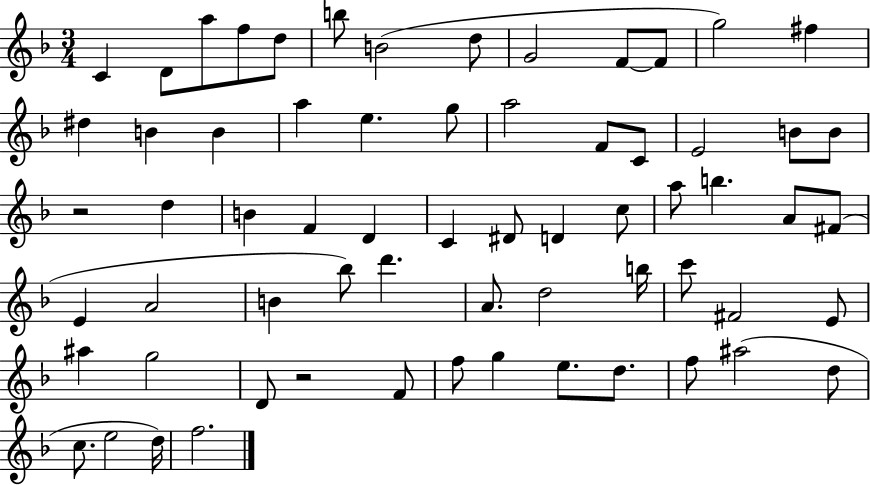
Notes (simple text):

C4/q D4/e A5/e F5/e D5/e B5/e B4/h D5/e G4/h F4/e F4/e G5/h F#5/q D#5/q B4/q B4/q A5/q E5/q. G5/e A5/h F4/e C4/e E4/h B4/e B4/e R/h D5/q B4/q F4/q D4/q C4/q D#4/e D4/q C5/e A5/e B5/q. A4/e F#4/e E4/q A4/h B4/q Bb5/e D6/q. A4/e. D5/h B5/s C6/e F#4/h E4/e A#5/q G5/h D4/e R/h F4/e F5/e G5/q E5/e. D5/e. F5/e A#5/h D5/e C5/e. E5/h D5/s F5/h.